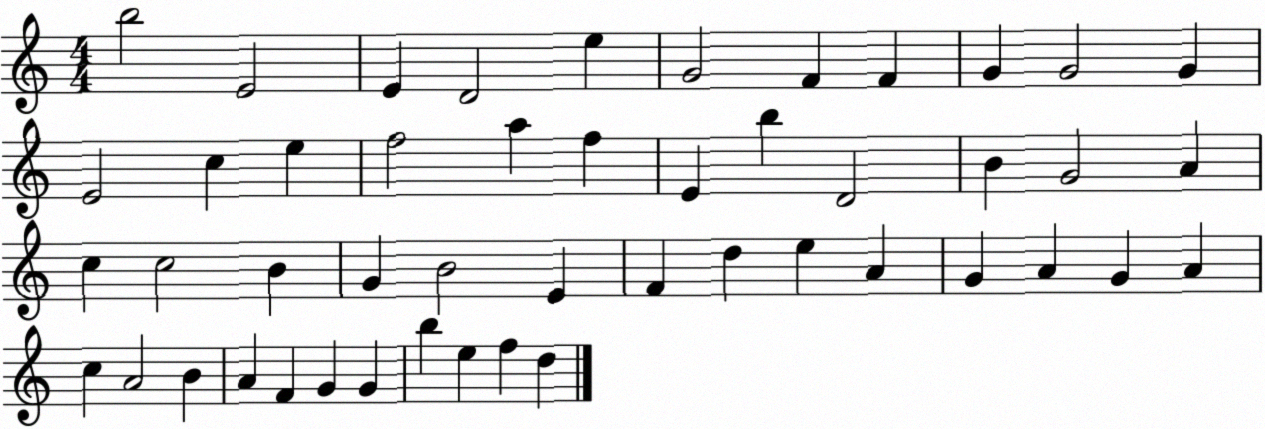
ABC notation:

X:1
T:
M:4/4
L:1/8
K:C
b4 E4 | E2 D4 e2 | G4 F2 F2 | G2 G4 G2 |
E4 c2 e2 | f4 a2 f2 | E2 b2 D4 | B2 G4 A2 |
c2 c4 B2 | G2 B4 E2 | F2 d2 e2 A2 | G2 A2 G2 A2 |
c2 A4 B2 | A2 F2 G2 G2 | b2 e2 f2 d2 |]